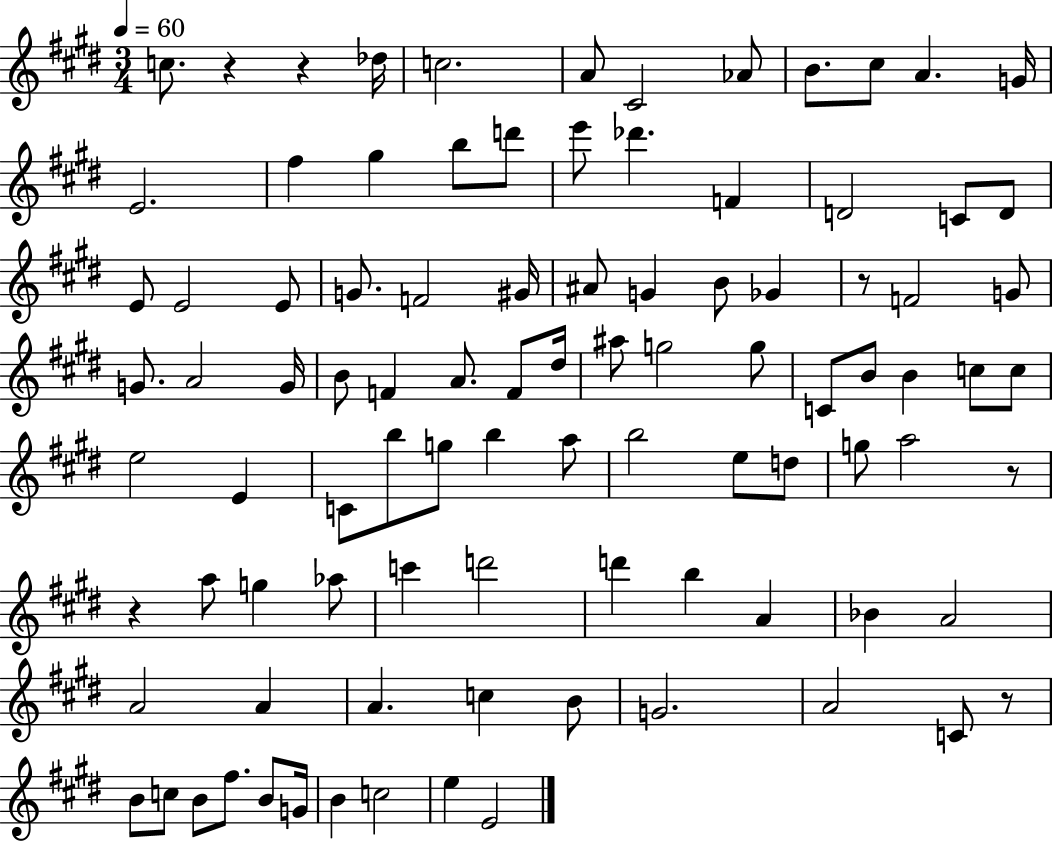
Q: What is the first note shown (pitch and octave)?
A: C5